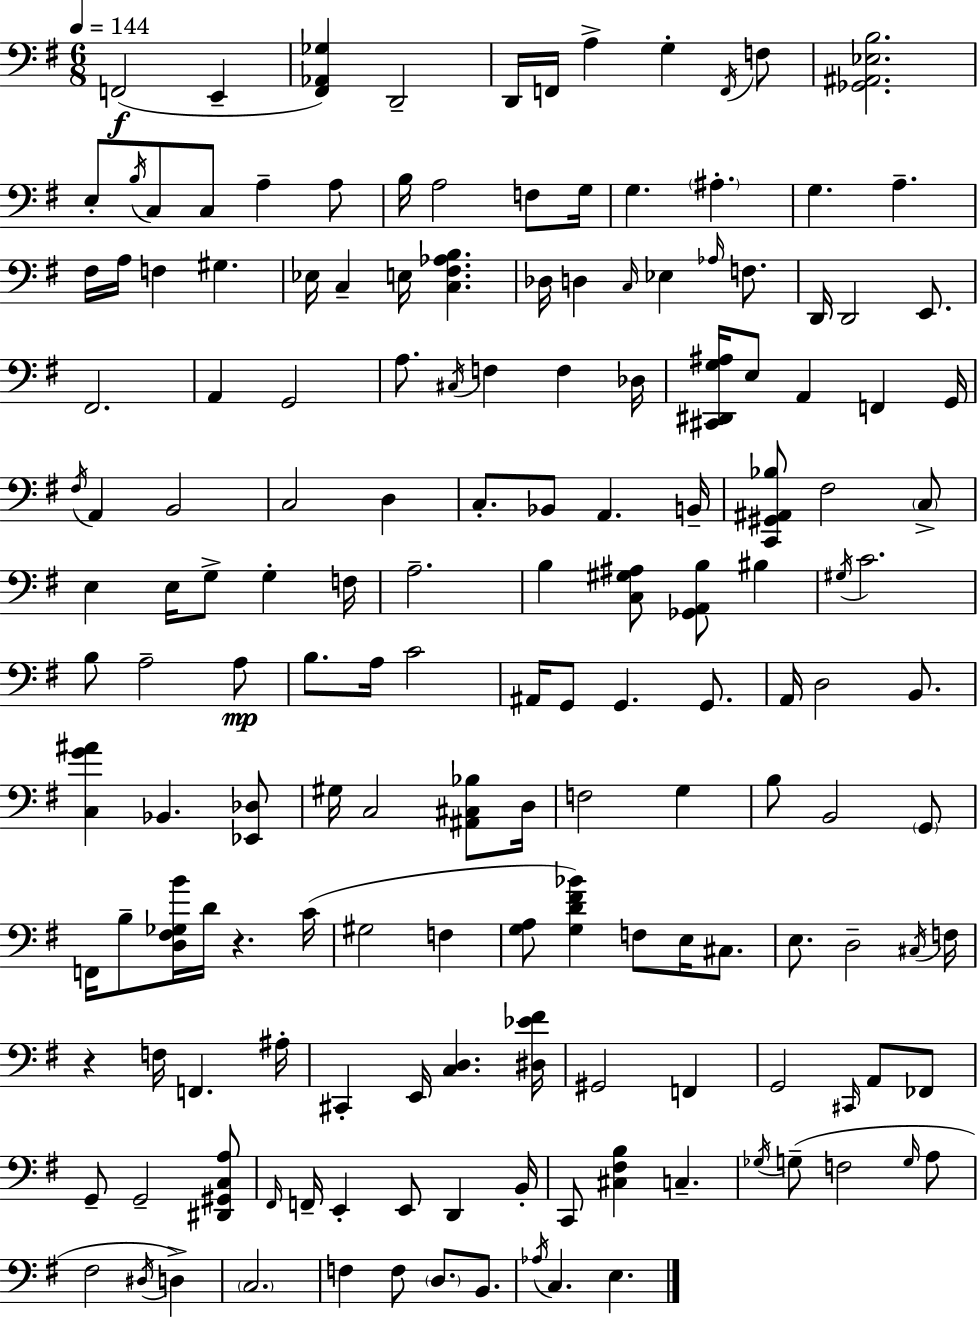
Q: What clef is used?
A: bass